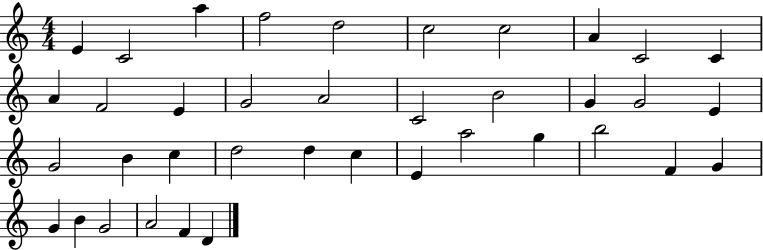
{
  \clef treble
  \numericTimeSignature
  \time 4/4
  \key c \major
  e'4 c'2 a''4 | f''2 d''2 | c''2 c''2 | a'4 c'2 c'4 | \break a'4 f'2 e'4 | g'2 a'2 | c'2 b'2 | g'4 g'2 e'4 | \break g'2 b'4 c''4 | d''2 d''4 c''4 | e'4 a''2 g''4 | b''2 f'4 g'4 | \break g'4 b'4 g'2 | a'2 f'4 d'4 | \bar "|."
}